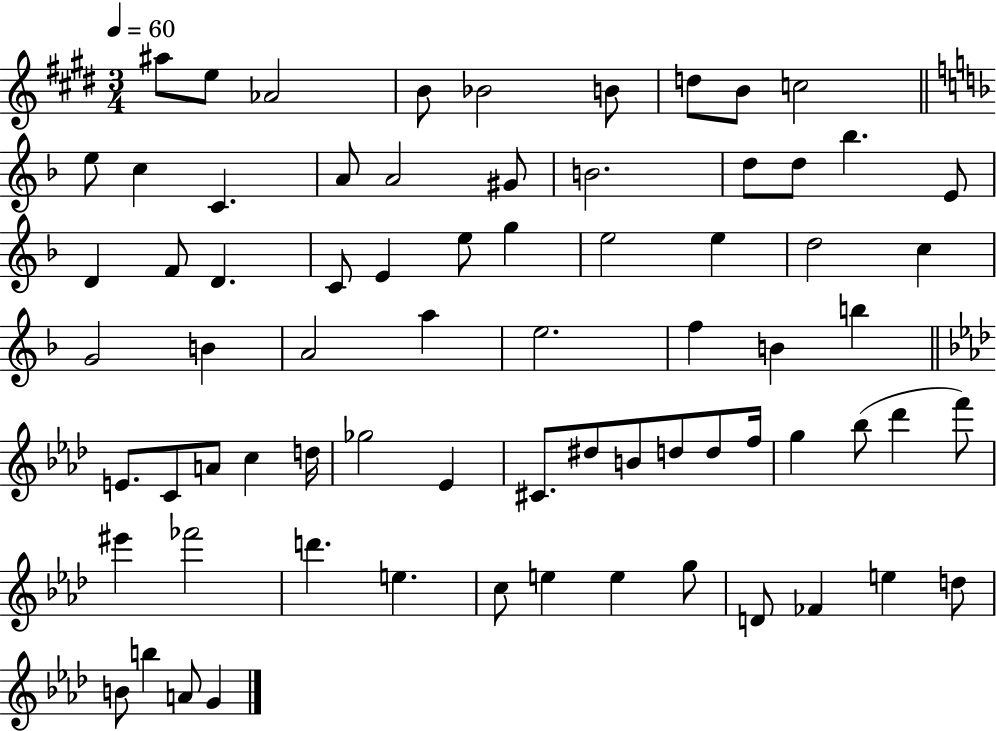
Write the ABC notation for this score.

X:1
T:
M:3/4
L:1/8
Q:1/4=60
K:E
^a e _A4 | B _B4 =B | =d B =c4 ||
K:F
e c2 C3 | A A4 ^G | =B6 | d d b3 E |
D2 F D3 | C E2 e g2 | e4 e2 | d4 c2 |
G4 =B2 | A4 a2 | e6 | f2 =B2 =b2 ||
K:Fm
=E3/2 C =A c2 =d/2 | _g4 E2 | ^C3/2 ^d =B =d =d f/2 | g2 (b d'2 f') |
^e'2 _f'4 | =d'3 =e3 | c =e2 =e2 g | =D _F2 =e2 =d |
=B =b2 =A G2 |]